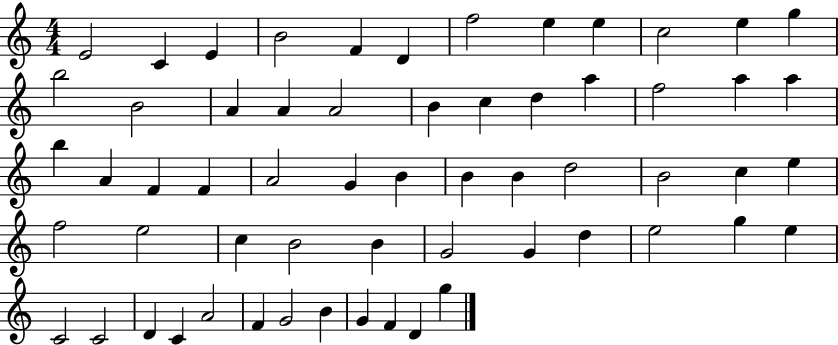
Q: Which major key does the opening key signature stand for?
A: C major